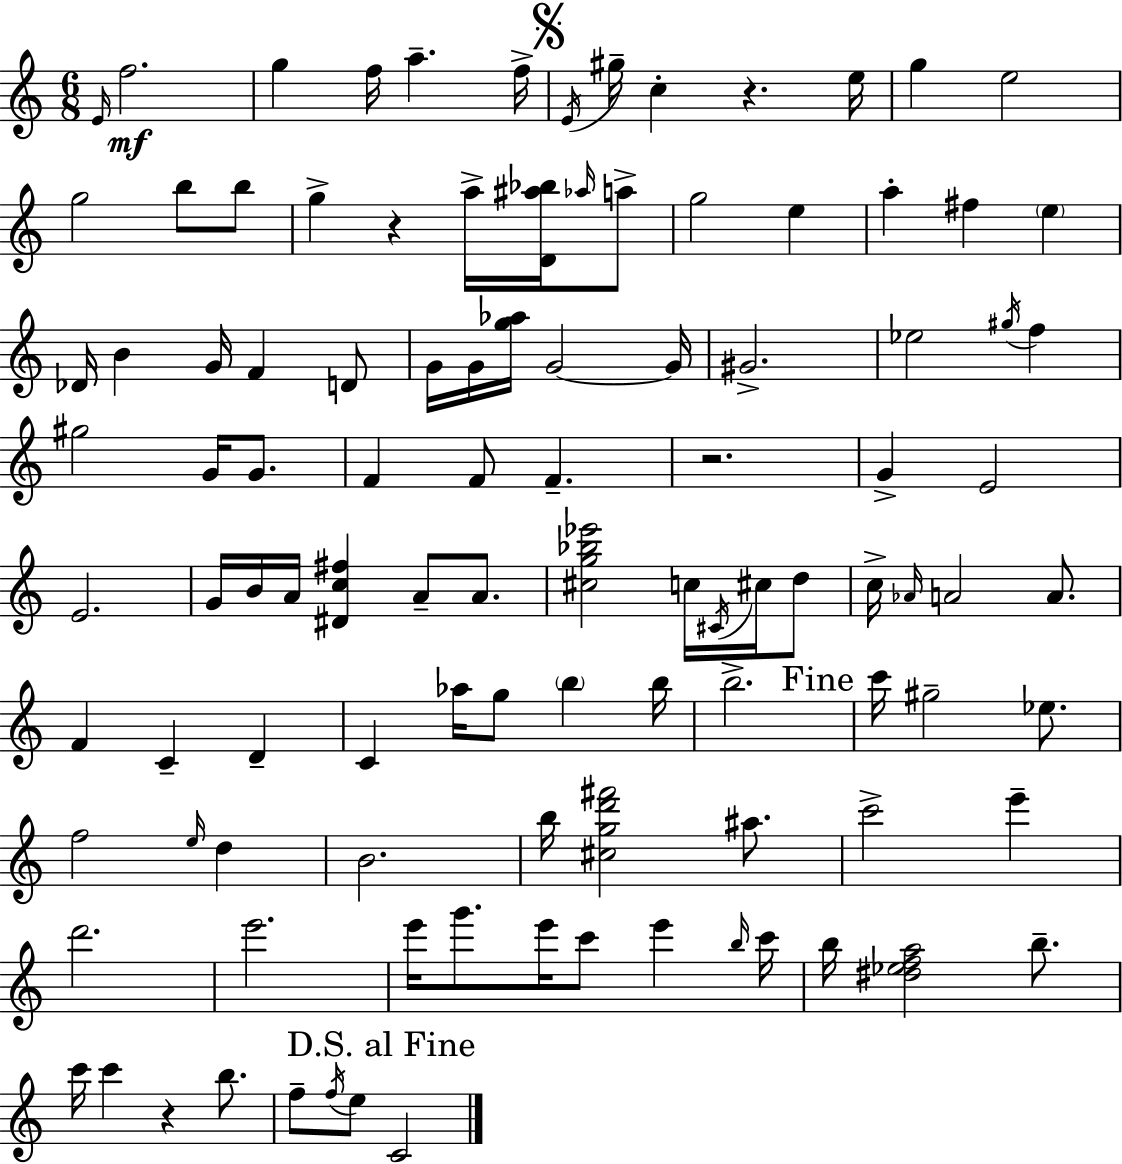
{E4/s} F5/h. G5/q F5/s A5/q. F5/s {E4/s} G#5/s C5/q R/q. E5/s G5/q E5/h G5/h B5/e B5/e G5/q R/q A5/s [D4,A#5,Bb5]/s {Ab5/s} A5/e G5/h E5/q A5/q F#5/q E5/q Db4/s B4/q G4/s F4/q D4/e G4/s G4/s [G5,Ab5]/s G4/h G4/s G#4/h. Eb5/h {G#5/s} F5/q G#5/h G4/s G4/e. F4/q F4/e F4/q. R/h. G4/q E4/h E4/h. G4/s B4/s A4/s [D#4,C5,F#5]/q A4/e A4/e. [C#5,G5,Bb5,Eb6]/h C5/s {C#4/s} C#5/s D5/e C5/s {Ab4/s} A4/h A4/e. F4/q C4/q D4/q C4/q Ab5/s G5/e B5/q B5/s B5/h. C6/s G#5/h Eb5/e. F5/h {E5/s} D5/q B4/h. B5/s [C#5,G5,D6,F#6]/h A#5/e. C6/h E6/q D6/h. E6/h. E6/s G6/e. E6/s C6/e E6/q {B5/s} C6/s B5/s [D#5,Eb5,F5,A5]/h B5/e. C6/s C6/q R/q B5/e. F5/e {F5/s} E5/e C4/h